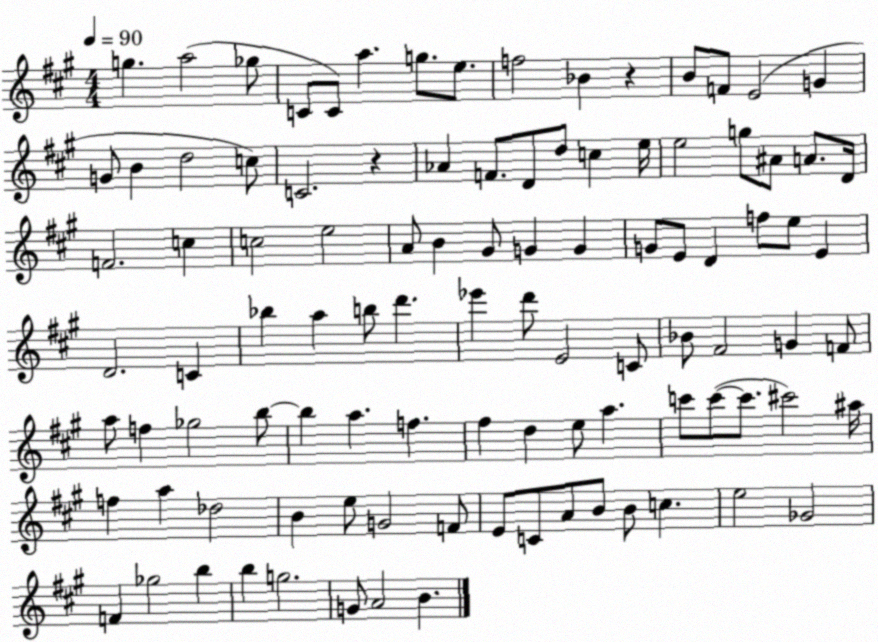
X:1
T:
M:4/4
L:1/8
Q:1/4=90
K:A
=g3 (a4 _g | =C =C) a3 =g3/2 e3/2 | =f4 _B2 z2 | B =F (E4 =G2 |
=G B2 d4 =c) | =C6 z2 | _A2 =F3/2 D d =c2 e/2 | e4 =g ^A =A3/2 D/2 |
=F6 =c2 | =c4 e4 | A B2 G =G2 =G2 | =G E D2 =f e E2 |
D6 =C2 | _b2 a2 =b d'3 | _e'2 d' =E4 =C | _B F4 =G2 =F |
a =f2 _g4 b- | b2 a3 =f3 | f2 d2 e a3 | =c' (=c'- =c'3/2 ^c'4) ^a/2 |
=f2 a2 _d4 | B2 e =G4 =F | E =C A B B =c3 | e4 _G4 |
=F2 _g4 b2 | b2 =g6 | =G A4 B3 |]